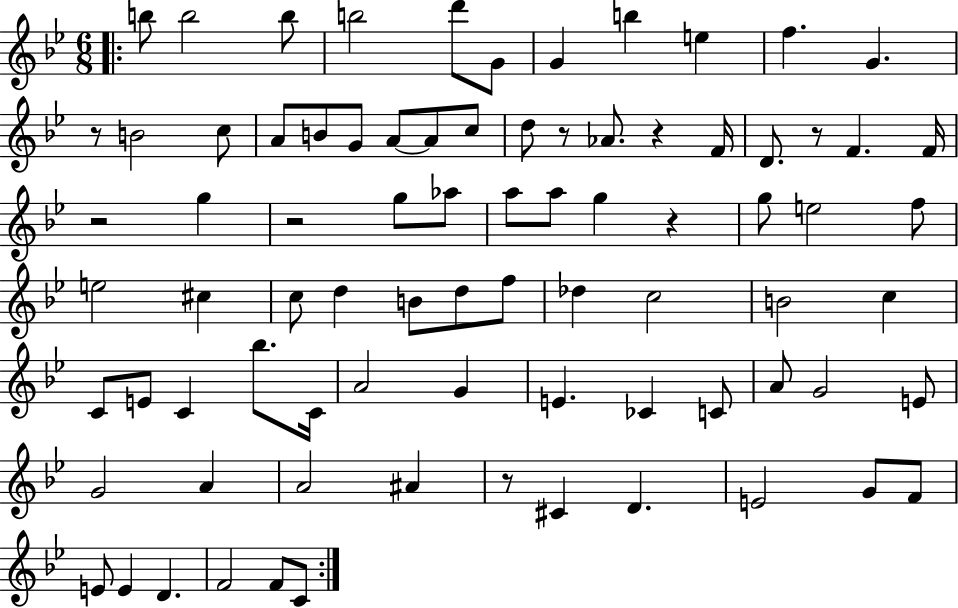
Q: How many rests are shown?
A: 8